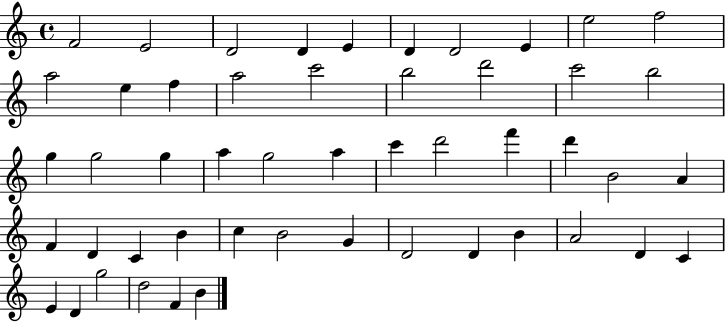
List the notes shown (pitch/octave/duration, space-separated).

F4/h E4/h D4/h D4/q E4/q D4/q D4/h E4/q E5/h F5/h A5/h E5/q F5/q A5/h C6/h B5/h D6/h C6/h B5/h G5/q G5/h G5/q A5/q G5/h A5/q C6/q D6/h F6/q D6/q B4/h A4/q F4/q D4/q C4/q B4/q C5/q B4/h G4/q D4/h D4/q B4/q A4/h D4/q C4/q E4/q D4/q G5/h D5/h F4/q B4/q